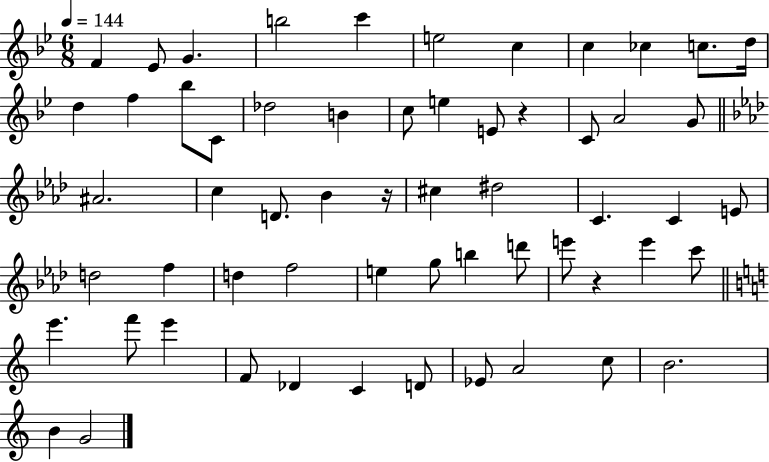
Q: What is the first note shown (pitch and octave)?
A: F4